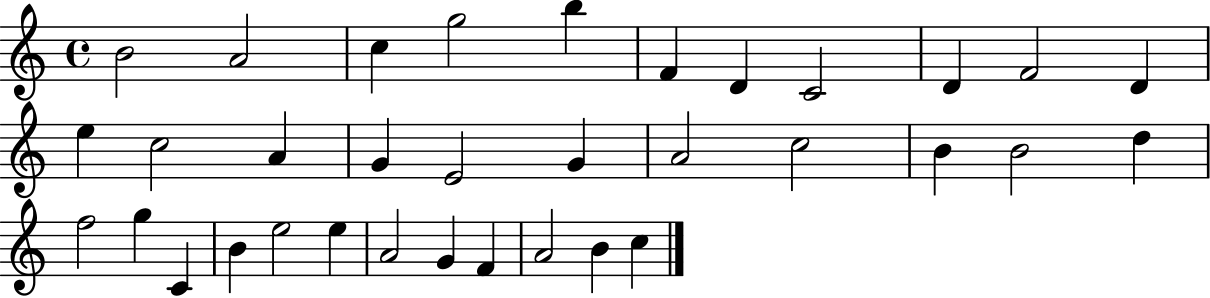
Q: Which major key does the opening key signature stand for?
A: C major